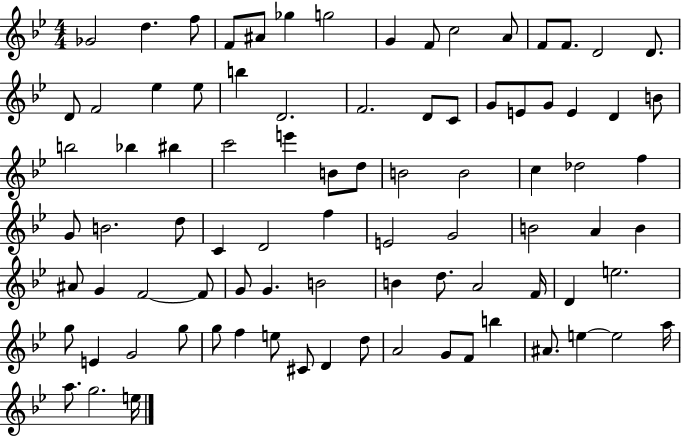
{
  \clef treble
  \numericTimeSignature
  \time 4/4
  \key bes \major
  ges'2 d''4. f''8 | f'8 ais'8 ges''4 g''2 | g'4 f'8 c''2 a'8 | f'8 f'8. d'2 d'8. | \break d'8 f'2 ees''4 ees''8 | b''4 d'2. | f'2. d'8 c'8 | g'8 e'8 g'8 e'4 d'4 b'8 | \break b''2 bes''4 bis''4 | c'''2 e'''4 b'8 d''8 | b'2 b'2 | c''4 des''2 f''4 | \break g'8 b'2. d''8 | c'4 d'2 f''4 | e'2 g'2 | b'2 a'4 b'4 | \break ais'8 g'4 f'2~ f'8 | g'8 g'4. b'2 | b'4 d''8. a'2 f'16 | d'4 e''2. | \break g''8 e'4 g'2 g''8 | g''8 f''4 e''8 cis'8 d'4 d''8 | a'2 g'8 f'8 b''4 | ais'8. e''4~ e''2 a''16 | \break a''8. g''2. e''16 | \bar "|."
}